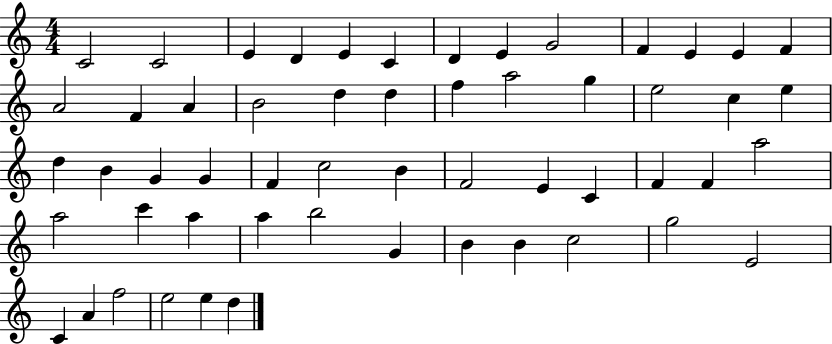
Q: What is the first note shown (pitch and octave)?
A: C4